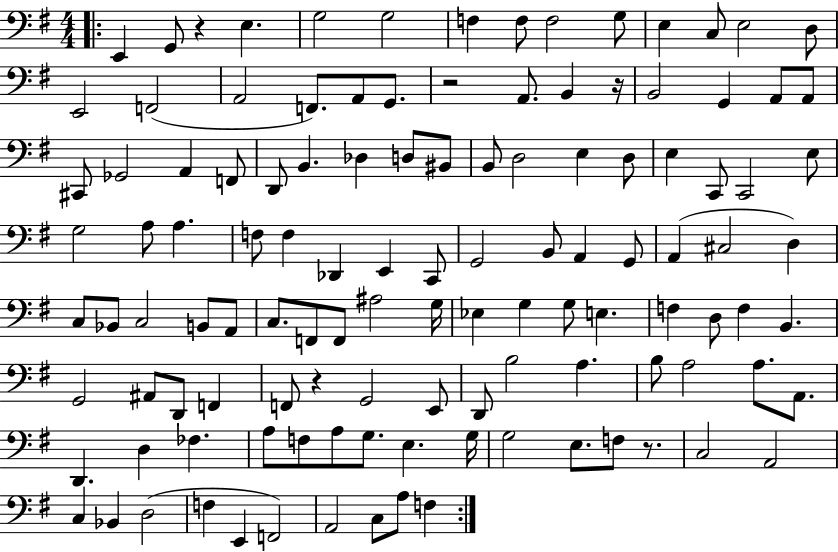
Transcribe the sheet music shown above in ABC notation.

X:1
T:
M:4/4
L:1/8
K:G clef=bass
|: E,,2 G,, z2 E,3 | G,4 G,4 | =F,2 =F, =F,4 G, | E,2 C, E,4 D, |
E,,4 (=F,,4 | A,,4 =F,,3/2) A,, G,,3/2 | z4 A,,3/2 B,,2 z/2 | B,,4 G,,2 A,, A,, |
^C,, _G,,4 A,,2 =F,, | D,, B,,3 _D,2 =D, ^B,, | B,, D,4 E,2 D, | E,2 C,, C,,4 E, |
G,4 A, A,3 | =F, =F,2 _D,,2 E,,2 C,, | G,,4 B,, A,,2 G,, | (A,,2 ^C,4 D,2) |
C, _B,, C,4 =B,, A,, | C,3/2 =F,, =F,, ^A,4 G,/2 | _E,2 G,2 G, =E,3 | =F,2 D, =F,2 B,,3 |
G,,4 ^A,, D,, =F,,2 | =F,, z2 G,,4 E,, | D,, B,4 A,3 | B, A,4 A,3/2 A,,3/2 |
D,,3 D,2 _F,3 | A, =F, A, G,3/2 E,3 G,/2 | G,4 E,3/2 =F, z3/2 | C,4 A,,4 |
C,2 _B,,2 (D,4 | =F,2 E,,2 =F,,4) | A,,4 C, A, =F,2 :|